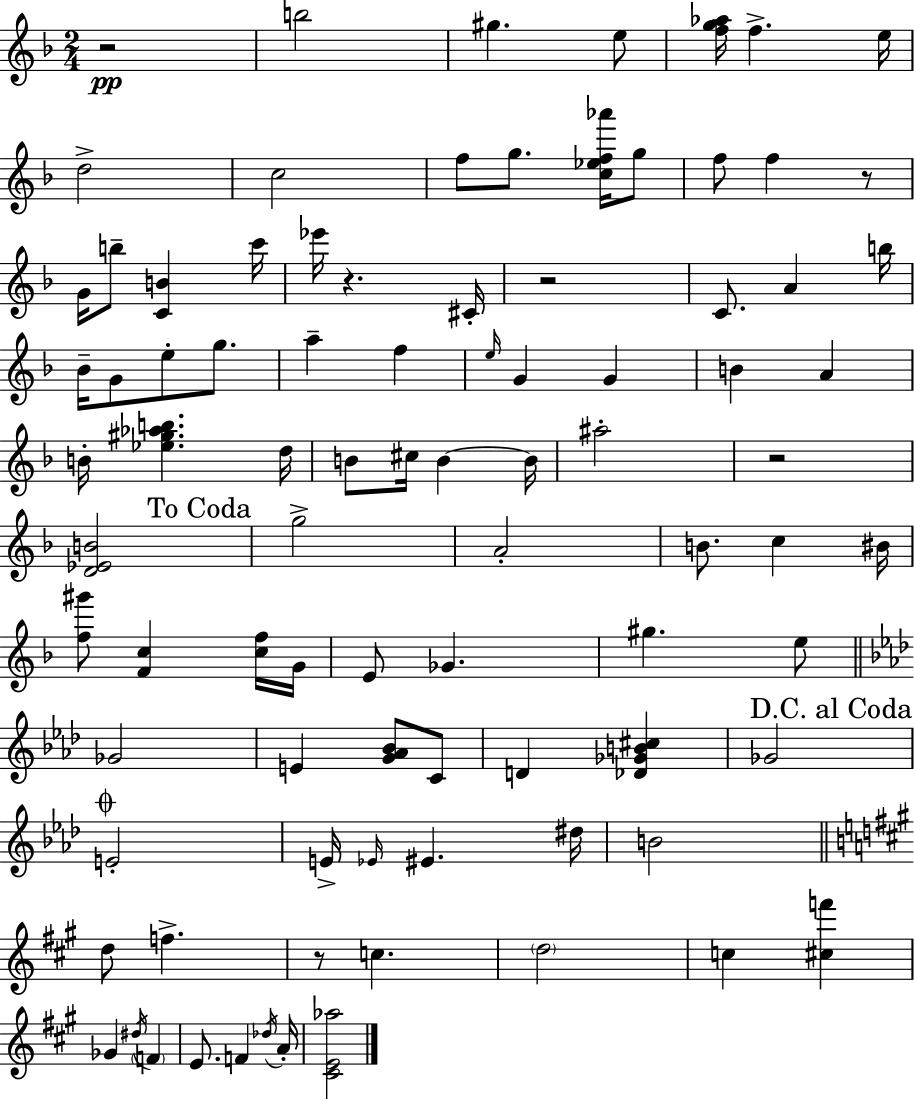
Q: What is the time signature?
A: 2/4